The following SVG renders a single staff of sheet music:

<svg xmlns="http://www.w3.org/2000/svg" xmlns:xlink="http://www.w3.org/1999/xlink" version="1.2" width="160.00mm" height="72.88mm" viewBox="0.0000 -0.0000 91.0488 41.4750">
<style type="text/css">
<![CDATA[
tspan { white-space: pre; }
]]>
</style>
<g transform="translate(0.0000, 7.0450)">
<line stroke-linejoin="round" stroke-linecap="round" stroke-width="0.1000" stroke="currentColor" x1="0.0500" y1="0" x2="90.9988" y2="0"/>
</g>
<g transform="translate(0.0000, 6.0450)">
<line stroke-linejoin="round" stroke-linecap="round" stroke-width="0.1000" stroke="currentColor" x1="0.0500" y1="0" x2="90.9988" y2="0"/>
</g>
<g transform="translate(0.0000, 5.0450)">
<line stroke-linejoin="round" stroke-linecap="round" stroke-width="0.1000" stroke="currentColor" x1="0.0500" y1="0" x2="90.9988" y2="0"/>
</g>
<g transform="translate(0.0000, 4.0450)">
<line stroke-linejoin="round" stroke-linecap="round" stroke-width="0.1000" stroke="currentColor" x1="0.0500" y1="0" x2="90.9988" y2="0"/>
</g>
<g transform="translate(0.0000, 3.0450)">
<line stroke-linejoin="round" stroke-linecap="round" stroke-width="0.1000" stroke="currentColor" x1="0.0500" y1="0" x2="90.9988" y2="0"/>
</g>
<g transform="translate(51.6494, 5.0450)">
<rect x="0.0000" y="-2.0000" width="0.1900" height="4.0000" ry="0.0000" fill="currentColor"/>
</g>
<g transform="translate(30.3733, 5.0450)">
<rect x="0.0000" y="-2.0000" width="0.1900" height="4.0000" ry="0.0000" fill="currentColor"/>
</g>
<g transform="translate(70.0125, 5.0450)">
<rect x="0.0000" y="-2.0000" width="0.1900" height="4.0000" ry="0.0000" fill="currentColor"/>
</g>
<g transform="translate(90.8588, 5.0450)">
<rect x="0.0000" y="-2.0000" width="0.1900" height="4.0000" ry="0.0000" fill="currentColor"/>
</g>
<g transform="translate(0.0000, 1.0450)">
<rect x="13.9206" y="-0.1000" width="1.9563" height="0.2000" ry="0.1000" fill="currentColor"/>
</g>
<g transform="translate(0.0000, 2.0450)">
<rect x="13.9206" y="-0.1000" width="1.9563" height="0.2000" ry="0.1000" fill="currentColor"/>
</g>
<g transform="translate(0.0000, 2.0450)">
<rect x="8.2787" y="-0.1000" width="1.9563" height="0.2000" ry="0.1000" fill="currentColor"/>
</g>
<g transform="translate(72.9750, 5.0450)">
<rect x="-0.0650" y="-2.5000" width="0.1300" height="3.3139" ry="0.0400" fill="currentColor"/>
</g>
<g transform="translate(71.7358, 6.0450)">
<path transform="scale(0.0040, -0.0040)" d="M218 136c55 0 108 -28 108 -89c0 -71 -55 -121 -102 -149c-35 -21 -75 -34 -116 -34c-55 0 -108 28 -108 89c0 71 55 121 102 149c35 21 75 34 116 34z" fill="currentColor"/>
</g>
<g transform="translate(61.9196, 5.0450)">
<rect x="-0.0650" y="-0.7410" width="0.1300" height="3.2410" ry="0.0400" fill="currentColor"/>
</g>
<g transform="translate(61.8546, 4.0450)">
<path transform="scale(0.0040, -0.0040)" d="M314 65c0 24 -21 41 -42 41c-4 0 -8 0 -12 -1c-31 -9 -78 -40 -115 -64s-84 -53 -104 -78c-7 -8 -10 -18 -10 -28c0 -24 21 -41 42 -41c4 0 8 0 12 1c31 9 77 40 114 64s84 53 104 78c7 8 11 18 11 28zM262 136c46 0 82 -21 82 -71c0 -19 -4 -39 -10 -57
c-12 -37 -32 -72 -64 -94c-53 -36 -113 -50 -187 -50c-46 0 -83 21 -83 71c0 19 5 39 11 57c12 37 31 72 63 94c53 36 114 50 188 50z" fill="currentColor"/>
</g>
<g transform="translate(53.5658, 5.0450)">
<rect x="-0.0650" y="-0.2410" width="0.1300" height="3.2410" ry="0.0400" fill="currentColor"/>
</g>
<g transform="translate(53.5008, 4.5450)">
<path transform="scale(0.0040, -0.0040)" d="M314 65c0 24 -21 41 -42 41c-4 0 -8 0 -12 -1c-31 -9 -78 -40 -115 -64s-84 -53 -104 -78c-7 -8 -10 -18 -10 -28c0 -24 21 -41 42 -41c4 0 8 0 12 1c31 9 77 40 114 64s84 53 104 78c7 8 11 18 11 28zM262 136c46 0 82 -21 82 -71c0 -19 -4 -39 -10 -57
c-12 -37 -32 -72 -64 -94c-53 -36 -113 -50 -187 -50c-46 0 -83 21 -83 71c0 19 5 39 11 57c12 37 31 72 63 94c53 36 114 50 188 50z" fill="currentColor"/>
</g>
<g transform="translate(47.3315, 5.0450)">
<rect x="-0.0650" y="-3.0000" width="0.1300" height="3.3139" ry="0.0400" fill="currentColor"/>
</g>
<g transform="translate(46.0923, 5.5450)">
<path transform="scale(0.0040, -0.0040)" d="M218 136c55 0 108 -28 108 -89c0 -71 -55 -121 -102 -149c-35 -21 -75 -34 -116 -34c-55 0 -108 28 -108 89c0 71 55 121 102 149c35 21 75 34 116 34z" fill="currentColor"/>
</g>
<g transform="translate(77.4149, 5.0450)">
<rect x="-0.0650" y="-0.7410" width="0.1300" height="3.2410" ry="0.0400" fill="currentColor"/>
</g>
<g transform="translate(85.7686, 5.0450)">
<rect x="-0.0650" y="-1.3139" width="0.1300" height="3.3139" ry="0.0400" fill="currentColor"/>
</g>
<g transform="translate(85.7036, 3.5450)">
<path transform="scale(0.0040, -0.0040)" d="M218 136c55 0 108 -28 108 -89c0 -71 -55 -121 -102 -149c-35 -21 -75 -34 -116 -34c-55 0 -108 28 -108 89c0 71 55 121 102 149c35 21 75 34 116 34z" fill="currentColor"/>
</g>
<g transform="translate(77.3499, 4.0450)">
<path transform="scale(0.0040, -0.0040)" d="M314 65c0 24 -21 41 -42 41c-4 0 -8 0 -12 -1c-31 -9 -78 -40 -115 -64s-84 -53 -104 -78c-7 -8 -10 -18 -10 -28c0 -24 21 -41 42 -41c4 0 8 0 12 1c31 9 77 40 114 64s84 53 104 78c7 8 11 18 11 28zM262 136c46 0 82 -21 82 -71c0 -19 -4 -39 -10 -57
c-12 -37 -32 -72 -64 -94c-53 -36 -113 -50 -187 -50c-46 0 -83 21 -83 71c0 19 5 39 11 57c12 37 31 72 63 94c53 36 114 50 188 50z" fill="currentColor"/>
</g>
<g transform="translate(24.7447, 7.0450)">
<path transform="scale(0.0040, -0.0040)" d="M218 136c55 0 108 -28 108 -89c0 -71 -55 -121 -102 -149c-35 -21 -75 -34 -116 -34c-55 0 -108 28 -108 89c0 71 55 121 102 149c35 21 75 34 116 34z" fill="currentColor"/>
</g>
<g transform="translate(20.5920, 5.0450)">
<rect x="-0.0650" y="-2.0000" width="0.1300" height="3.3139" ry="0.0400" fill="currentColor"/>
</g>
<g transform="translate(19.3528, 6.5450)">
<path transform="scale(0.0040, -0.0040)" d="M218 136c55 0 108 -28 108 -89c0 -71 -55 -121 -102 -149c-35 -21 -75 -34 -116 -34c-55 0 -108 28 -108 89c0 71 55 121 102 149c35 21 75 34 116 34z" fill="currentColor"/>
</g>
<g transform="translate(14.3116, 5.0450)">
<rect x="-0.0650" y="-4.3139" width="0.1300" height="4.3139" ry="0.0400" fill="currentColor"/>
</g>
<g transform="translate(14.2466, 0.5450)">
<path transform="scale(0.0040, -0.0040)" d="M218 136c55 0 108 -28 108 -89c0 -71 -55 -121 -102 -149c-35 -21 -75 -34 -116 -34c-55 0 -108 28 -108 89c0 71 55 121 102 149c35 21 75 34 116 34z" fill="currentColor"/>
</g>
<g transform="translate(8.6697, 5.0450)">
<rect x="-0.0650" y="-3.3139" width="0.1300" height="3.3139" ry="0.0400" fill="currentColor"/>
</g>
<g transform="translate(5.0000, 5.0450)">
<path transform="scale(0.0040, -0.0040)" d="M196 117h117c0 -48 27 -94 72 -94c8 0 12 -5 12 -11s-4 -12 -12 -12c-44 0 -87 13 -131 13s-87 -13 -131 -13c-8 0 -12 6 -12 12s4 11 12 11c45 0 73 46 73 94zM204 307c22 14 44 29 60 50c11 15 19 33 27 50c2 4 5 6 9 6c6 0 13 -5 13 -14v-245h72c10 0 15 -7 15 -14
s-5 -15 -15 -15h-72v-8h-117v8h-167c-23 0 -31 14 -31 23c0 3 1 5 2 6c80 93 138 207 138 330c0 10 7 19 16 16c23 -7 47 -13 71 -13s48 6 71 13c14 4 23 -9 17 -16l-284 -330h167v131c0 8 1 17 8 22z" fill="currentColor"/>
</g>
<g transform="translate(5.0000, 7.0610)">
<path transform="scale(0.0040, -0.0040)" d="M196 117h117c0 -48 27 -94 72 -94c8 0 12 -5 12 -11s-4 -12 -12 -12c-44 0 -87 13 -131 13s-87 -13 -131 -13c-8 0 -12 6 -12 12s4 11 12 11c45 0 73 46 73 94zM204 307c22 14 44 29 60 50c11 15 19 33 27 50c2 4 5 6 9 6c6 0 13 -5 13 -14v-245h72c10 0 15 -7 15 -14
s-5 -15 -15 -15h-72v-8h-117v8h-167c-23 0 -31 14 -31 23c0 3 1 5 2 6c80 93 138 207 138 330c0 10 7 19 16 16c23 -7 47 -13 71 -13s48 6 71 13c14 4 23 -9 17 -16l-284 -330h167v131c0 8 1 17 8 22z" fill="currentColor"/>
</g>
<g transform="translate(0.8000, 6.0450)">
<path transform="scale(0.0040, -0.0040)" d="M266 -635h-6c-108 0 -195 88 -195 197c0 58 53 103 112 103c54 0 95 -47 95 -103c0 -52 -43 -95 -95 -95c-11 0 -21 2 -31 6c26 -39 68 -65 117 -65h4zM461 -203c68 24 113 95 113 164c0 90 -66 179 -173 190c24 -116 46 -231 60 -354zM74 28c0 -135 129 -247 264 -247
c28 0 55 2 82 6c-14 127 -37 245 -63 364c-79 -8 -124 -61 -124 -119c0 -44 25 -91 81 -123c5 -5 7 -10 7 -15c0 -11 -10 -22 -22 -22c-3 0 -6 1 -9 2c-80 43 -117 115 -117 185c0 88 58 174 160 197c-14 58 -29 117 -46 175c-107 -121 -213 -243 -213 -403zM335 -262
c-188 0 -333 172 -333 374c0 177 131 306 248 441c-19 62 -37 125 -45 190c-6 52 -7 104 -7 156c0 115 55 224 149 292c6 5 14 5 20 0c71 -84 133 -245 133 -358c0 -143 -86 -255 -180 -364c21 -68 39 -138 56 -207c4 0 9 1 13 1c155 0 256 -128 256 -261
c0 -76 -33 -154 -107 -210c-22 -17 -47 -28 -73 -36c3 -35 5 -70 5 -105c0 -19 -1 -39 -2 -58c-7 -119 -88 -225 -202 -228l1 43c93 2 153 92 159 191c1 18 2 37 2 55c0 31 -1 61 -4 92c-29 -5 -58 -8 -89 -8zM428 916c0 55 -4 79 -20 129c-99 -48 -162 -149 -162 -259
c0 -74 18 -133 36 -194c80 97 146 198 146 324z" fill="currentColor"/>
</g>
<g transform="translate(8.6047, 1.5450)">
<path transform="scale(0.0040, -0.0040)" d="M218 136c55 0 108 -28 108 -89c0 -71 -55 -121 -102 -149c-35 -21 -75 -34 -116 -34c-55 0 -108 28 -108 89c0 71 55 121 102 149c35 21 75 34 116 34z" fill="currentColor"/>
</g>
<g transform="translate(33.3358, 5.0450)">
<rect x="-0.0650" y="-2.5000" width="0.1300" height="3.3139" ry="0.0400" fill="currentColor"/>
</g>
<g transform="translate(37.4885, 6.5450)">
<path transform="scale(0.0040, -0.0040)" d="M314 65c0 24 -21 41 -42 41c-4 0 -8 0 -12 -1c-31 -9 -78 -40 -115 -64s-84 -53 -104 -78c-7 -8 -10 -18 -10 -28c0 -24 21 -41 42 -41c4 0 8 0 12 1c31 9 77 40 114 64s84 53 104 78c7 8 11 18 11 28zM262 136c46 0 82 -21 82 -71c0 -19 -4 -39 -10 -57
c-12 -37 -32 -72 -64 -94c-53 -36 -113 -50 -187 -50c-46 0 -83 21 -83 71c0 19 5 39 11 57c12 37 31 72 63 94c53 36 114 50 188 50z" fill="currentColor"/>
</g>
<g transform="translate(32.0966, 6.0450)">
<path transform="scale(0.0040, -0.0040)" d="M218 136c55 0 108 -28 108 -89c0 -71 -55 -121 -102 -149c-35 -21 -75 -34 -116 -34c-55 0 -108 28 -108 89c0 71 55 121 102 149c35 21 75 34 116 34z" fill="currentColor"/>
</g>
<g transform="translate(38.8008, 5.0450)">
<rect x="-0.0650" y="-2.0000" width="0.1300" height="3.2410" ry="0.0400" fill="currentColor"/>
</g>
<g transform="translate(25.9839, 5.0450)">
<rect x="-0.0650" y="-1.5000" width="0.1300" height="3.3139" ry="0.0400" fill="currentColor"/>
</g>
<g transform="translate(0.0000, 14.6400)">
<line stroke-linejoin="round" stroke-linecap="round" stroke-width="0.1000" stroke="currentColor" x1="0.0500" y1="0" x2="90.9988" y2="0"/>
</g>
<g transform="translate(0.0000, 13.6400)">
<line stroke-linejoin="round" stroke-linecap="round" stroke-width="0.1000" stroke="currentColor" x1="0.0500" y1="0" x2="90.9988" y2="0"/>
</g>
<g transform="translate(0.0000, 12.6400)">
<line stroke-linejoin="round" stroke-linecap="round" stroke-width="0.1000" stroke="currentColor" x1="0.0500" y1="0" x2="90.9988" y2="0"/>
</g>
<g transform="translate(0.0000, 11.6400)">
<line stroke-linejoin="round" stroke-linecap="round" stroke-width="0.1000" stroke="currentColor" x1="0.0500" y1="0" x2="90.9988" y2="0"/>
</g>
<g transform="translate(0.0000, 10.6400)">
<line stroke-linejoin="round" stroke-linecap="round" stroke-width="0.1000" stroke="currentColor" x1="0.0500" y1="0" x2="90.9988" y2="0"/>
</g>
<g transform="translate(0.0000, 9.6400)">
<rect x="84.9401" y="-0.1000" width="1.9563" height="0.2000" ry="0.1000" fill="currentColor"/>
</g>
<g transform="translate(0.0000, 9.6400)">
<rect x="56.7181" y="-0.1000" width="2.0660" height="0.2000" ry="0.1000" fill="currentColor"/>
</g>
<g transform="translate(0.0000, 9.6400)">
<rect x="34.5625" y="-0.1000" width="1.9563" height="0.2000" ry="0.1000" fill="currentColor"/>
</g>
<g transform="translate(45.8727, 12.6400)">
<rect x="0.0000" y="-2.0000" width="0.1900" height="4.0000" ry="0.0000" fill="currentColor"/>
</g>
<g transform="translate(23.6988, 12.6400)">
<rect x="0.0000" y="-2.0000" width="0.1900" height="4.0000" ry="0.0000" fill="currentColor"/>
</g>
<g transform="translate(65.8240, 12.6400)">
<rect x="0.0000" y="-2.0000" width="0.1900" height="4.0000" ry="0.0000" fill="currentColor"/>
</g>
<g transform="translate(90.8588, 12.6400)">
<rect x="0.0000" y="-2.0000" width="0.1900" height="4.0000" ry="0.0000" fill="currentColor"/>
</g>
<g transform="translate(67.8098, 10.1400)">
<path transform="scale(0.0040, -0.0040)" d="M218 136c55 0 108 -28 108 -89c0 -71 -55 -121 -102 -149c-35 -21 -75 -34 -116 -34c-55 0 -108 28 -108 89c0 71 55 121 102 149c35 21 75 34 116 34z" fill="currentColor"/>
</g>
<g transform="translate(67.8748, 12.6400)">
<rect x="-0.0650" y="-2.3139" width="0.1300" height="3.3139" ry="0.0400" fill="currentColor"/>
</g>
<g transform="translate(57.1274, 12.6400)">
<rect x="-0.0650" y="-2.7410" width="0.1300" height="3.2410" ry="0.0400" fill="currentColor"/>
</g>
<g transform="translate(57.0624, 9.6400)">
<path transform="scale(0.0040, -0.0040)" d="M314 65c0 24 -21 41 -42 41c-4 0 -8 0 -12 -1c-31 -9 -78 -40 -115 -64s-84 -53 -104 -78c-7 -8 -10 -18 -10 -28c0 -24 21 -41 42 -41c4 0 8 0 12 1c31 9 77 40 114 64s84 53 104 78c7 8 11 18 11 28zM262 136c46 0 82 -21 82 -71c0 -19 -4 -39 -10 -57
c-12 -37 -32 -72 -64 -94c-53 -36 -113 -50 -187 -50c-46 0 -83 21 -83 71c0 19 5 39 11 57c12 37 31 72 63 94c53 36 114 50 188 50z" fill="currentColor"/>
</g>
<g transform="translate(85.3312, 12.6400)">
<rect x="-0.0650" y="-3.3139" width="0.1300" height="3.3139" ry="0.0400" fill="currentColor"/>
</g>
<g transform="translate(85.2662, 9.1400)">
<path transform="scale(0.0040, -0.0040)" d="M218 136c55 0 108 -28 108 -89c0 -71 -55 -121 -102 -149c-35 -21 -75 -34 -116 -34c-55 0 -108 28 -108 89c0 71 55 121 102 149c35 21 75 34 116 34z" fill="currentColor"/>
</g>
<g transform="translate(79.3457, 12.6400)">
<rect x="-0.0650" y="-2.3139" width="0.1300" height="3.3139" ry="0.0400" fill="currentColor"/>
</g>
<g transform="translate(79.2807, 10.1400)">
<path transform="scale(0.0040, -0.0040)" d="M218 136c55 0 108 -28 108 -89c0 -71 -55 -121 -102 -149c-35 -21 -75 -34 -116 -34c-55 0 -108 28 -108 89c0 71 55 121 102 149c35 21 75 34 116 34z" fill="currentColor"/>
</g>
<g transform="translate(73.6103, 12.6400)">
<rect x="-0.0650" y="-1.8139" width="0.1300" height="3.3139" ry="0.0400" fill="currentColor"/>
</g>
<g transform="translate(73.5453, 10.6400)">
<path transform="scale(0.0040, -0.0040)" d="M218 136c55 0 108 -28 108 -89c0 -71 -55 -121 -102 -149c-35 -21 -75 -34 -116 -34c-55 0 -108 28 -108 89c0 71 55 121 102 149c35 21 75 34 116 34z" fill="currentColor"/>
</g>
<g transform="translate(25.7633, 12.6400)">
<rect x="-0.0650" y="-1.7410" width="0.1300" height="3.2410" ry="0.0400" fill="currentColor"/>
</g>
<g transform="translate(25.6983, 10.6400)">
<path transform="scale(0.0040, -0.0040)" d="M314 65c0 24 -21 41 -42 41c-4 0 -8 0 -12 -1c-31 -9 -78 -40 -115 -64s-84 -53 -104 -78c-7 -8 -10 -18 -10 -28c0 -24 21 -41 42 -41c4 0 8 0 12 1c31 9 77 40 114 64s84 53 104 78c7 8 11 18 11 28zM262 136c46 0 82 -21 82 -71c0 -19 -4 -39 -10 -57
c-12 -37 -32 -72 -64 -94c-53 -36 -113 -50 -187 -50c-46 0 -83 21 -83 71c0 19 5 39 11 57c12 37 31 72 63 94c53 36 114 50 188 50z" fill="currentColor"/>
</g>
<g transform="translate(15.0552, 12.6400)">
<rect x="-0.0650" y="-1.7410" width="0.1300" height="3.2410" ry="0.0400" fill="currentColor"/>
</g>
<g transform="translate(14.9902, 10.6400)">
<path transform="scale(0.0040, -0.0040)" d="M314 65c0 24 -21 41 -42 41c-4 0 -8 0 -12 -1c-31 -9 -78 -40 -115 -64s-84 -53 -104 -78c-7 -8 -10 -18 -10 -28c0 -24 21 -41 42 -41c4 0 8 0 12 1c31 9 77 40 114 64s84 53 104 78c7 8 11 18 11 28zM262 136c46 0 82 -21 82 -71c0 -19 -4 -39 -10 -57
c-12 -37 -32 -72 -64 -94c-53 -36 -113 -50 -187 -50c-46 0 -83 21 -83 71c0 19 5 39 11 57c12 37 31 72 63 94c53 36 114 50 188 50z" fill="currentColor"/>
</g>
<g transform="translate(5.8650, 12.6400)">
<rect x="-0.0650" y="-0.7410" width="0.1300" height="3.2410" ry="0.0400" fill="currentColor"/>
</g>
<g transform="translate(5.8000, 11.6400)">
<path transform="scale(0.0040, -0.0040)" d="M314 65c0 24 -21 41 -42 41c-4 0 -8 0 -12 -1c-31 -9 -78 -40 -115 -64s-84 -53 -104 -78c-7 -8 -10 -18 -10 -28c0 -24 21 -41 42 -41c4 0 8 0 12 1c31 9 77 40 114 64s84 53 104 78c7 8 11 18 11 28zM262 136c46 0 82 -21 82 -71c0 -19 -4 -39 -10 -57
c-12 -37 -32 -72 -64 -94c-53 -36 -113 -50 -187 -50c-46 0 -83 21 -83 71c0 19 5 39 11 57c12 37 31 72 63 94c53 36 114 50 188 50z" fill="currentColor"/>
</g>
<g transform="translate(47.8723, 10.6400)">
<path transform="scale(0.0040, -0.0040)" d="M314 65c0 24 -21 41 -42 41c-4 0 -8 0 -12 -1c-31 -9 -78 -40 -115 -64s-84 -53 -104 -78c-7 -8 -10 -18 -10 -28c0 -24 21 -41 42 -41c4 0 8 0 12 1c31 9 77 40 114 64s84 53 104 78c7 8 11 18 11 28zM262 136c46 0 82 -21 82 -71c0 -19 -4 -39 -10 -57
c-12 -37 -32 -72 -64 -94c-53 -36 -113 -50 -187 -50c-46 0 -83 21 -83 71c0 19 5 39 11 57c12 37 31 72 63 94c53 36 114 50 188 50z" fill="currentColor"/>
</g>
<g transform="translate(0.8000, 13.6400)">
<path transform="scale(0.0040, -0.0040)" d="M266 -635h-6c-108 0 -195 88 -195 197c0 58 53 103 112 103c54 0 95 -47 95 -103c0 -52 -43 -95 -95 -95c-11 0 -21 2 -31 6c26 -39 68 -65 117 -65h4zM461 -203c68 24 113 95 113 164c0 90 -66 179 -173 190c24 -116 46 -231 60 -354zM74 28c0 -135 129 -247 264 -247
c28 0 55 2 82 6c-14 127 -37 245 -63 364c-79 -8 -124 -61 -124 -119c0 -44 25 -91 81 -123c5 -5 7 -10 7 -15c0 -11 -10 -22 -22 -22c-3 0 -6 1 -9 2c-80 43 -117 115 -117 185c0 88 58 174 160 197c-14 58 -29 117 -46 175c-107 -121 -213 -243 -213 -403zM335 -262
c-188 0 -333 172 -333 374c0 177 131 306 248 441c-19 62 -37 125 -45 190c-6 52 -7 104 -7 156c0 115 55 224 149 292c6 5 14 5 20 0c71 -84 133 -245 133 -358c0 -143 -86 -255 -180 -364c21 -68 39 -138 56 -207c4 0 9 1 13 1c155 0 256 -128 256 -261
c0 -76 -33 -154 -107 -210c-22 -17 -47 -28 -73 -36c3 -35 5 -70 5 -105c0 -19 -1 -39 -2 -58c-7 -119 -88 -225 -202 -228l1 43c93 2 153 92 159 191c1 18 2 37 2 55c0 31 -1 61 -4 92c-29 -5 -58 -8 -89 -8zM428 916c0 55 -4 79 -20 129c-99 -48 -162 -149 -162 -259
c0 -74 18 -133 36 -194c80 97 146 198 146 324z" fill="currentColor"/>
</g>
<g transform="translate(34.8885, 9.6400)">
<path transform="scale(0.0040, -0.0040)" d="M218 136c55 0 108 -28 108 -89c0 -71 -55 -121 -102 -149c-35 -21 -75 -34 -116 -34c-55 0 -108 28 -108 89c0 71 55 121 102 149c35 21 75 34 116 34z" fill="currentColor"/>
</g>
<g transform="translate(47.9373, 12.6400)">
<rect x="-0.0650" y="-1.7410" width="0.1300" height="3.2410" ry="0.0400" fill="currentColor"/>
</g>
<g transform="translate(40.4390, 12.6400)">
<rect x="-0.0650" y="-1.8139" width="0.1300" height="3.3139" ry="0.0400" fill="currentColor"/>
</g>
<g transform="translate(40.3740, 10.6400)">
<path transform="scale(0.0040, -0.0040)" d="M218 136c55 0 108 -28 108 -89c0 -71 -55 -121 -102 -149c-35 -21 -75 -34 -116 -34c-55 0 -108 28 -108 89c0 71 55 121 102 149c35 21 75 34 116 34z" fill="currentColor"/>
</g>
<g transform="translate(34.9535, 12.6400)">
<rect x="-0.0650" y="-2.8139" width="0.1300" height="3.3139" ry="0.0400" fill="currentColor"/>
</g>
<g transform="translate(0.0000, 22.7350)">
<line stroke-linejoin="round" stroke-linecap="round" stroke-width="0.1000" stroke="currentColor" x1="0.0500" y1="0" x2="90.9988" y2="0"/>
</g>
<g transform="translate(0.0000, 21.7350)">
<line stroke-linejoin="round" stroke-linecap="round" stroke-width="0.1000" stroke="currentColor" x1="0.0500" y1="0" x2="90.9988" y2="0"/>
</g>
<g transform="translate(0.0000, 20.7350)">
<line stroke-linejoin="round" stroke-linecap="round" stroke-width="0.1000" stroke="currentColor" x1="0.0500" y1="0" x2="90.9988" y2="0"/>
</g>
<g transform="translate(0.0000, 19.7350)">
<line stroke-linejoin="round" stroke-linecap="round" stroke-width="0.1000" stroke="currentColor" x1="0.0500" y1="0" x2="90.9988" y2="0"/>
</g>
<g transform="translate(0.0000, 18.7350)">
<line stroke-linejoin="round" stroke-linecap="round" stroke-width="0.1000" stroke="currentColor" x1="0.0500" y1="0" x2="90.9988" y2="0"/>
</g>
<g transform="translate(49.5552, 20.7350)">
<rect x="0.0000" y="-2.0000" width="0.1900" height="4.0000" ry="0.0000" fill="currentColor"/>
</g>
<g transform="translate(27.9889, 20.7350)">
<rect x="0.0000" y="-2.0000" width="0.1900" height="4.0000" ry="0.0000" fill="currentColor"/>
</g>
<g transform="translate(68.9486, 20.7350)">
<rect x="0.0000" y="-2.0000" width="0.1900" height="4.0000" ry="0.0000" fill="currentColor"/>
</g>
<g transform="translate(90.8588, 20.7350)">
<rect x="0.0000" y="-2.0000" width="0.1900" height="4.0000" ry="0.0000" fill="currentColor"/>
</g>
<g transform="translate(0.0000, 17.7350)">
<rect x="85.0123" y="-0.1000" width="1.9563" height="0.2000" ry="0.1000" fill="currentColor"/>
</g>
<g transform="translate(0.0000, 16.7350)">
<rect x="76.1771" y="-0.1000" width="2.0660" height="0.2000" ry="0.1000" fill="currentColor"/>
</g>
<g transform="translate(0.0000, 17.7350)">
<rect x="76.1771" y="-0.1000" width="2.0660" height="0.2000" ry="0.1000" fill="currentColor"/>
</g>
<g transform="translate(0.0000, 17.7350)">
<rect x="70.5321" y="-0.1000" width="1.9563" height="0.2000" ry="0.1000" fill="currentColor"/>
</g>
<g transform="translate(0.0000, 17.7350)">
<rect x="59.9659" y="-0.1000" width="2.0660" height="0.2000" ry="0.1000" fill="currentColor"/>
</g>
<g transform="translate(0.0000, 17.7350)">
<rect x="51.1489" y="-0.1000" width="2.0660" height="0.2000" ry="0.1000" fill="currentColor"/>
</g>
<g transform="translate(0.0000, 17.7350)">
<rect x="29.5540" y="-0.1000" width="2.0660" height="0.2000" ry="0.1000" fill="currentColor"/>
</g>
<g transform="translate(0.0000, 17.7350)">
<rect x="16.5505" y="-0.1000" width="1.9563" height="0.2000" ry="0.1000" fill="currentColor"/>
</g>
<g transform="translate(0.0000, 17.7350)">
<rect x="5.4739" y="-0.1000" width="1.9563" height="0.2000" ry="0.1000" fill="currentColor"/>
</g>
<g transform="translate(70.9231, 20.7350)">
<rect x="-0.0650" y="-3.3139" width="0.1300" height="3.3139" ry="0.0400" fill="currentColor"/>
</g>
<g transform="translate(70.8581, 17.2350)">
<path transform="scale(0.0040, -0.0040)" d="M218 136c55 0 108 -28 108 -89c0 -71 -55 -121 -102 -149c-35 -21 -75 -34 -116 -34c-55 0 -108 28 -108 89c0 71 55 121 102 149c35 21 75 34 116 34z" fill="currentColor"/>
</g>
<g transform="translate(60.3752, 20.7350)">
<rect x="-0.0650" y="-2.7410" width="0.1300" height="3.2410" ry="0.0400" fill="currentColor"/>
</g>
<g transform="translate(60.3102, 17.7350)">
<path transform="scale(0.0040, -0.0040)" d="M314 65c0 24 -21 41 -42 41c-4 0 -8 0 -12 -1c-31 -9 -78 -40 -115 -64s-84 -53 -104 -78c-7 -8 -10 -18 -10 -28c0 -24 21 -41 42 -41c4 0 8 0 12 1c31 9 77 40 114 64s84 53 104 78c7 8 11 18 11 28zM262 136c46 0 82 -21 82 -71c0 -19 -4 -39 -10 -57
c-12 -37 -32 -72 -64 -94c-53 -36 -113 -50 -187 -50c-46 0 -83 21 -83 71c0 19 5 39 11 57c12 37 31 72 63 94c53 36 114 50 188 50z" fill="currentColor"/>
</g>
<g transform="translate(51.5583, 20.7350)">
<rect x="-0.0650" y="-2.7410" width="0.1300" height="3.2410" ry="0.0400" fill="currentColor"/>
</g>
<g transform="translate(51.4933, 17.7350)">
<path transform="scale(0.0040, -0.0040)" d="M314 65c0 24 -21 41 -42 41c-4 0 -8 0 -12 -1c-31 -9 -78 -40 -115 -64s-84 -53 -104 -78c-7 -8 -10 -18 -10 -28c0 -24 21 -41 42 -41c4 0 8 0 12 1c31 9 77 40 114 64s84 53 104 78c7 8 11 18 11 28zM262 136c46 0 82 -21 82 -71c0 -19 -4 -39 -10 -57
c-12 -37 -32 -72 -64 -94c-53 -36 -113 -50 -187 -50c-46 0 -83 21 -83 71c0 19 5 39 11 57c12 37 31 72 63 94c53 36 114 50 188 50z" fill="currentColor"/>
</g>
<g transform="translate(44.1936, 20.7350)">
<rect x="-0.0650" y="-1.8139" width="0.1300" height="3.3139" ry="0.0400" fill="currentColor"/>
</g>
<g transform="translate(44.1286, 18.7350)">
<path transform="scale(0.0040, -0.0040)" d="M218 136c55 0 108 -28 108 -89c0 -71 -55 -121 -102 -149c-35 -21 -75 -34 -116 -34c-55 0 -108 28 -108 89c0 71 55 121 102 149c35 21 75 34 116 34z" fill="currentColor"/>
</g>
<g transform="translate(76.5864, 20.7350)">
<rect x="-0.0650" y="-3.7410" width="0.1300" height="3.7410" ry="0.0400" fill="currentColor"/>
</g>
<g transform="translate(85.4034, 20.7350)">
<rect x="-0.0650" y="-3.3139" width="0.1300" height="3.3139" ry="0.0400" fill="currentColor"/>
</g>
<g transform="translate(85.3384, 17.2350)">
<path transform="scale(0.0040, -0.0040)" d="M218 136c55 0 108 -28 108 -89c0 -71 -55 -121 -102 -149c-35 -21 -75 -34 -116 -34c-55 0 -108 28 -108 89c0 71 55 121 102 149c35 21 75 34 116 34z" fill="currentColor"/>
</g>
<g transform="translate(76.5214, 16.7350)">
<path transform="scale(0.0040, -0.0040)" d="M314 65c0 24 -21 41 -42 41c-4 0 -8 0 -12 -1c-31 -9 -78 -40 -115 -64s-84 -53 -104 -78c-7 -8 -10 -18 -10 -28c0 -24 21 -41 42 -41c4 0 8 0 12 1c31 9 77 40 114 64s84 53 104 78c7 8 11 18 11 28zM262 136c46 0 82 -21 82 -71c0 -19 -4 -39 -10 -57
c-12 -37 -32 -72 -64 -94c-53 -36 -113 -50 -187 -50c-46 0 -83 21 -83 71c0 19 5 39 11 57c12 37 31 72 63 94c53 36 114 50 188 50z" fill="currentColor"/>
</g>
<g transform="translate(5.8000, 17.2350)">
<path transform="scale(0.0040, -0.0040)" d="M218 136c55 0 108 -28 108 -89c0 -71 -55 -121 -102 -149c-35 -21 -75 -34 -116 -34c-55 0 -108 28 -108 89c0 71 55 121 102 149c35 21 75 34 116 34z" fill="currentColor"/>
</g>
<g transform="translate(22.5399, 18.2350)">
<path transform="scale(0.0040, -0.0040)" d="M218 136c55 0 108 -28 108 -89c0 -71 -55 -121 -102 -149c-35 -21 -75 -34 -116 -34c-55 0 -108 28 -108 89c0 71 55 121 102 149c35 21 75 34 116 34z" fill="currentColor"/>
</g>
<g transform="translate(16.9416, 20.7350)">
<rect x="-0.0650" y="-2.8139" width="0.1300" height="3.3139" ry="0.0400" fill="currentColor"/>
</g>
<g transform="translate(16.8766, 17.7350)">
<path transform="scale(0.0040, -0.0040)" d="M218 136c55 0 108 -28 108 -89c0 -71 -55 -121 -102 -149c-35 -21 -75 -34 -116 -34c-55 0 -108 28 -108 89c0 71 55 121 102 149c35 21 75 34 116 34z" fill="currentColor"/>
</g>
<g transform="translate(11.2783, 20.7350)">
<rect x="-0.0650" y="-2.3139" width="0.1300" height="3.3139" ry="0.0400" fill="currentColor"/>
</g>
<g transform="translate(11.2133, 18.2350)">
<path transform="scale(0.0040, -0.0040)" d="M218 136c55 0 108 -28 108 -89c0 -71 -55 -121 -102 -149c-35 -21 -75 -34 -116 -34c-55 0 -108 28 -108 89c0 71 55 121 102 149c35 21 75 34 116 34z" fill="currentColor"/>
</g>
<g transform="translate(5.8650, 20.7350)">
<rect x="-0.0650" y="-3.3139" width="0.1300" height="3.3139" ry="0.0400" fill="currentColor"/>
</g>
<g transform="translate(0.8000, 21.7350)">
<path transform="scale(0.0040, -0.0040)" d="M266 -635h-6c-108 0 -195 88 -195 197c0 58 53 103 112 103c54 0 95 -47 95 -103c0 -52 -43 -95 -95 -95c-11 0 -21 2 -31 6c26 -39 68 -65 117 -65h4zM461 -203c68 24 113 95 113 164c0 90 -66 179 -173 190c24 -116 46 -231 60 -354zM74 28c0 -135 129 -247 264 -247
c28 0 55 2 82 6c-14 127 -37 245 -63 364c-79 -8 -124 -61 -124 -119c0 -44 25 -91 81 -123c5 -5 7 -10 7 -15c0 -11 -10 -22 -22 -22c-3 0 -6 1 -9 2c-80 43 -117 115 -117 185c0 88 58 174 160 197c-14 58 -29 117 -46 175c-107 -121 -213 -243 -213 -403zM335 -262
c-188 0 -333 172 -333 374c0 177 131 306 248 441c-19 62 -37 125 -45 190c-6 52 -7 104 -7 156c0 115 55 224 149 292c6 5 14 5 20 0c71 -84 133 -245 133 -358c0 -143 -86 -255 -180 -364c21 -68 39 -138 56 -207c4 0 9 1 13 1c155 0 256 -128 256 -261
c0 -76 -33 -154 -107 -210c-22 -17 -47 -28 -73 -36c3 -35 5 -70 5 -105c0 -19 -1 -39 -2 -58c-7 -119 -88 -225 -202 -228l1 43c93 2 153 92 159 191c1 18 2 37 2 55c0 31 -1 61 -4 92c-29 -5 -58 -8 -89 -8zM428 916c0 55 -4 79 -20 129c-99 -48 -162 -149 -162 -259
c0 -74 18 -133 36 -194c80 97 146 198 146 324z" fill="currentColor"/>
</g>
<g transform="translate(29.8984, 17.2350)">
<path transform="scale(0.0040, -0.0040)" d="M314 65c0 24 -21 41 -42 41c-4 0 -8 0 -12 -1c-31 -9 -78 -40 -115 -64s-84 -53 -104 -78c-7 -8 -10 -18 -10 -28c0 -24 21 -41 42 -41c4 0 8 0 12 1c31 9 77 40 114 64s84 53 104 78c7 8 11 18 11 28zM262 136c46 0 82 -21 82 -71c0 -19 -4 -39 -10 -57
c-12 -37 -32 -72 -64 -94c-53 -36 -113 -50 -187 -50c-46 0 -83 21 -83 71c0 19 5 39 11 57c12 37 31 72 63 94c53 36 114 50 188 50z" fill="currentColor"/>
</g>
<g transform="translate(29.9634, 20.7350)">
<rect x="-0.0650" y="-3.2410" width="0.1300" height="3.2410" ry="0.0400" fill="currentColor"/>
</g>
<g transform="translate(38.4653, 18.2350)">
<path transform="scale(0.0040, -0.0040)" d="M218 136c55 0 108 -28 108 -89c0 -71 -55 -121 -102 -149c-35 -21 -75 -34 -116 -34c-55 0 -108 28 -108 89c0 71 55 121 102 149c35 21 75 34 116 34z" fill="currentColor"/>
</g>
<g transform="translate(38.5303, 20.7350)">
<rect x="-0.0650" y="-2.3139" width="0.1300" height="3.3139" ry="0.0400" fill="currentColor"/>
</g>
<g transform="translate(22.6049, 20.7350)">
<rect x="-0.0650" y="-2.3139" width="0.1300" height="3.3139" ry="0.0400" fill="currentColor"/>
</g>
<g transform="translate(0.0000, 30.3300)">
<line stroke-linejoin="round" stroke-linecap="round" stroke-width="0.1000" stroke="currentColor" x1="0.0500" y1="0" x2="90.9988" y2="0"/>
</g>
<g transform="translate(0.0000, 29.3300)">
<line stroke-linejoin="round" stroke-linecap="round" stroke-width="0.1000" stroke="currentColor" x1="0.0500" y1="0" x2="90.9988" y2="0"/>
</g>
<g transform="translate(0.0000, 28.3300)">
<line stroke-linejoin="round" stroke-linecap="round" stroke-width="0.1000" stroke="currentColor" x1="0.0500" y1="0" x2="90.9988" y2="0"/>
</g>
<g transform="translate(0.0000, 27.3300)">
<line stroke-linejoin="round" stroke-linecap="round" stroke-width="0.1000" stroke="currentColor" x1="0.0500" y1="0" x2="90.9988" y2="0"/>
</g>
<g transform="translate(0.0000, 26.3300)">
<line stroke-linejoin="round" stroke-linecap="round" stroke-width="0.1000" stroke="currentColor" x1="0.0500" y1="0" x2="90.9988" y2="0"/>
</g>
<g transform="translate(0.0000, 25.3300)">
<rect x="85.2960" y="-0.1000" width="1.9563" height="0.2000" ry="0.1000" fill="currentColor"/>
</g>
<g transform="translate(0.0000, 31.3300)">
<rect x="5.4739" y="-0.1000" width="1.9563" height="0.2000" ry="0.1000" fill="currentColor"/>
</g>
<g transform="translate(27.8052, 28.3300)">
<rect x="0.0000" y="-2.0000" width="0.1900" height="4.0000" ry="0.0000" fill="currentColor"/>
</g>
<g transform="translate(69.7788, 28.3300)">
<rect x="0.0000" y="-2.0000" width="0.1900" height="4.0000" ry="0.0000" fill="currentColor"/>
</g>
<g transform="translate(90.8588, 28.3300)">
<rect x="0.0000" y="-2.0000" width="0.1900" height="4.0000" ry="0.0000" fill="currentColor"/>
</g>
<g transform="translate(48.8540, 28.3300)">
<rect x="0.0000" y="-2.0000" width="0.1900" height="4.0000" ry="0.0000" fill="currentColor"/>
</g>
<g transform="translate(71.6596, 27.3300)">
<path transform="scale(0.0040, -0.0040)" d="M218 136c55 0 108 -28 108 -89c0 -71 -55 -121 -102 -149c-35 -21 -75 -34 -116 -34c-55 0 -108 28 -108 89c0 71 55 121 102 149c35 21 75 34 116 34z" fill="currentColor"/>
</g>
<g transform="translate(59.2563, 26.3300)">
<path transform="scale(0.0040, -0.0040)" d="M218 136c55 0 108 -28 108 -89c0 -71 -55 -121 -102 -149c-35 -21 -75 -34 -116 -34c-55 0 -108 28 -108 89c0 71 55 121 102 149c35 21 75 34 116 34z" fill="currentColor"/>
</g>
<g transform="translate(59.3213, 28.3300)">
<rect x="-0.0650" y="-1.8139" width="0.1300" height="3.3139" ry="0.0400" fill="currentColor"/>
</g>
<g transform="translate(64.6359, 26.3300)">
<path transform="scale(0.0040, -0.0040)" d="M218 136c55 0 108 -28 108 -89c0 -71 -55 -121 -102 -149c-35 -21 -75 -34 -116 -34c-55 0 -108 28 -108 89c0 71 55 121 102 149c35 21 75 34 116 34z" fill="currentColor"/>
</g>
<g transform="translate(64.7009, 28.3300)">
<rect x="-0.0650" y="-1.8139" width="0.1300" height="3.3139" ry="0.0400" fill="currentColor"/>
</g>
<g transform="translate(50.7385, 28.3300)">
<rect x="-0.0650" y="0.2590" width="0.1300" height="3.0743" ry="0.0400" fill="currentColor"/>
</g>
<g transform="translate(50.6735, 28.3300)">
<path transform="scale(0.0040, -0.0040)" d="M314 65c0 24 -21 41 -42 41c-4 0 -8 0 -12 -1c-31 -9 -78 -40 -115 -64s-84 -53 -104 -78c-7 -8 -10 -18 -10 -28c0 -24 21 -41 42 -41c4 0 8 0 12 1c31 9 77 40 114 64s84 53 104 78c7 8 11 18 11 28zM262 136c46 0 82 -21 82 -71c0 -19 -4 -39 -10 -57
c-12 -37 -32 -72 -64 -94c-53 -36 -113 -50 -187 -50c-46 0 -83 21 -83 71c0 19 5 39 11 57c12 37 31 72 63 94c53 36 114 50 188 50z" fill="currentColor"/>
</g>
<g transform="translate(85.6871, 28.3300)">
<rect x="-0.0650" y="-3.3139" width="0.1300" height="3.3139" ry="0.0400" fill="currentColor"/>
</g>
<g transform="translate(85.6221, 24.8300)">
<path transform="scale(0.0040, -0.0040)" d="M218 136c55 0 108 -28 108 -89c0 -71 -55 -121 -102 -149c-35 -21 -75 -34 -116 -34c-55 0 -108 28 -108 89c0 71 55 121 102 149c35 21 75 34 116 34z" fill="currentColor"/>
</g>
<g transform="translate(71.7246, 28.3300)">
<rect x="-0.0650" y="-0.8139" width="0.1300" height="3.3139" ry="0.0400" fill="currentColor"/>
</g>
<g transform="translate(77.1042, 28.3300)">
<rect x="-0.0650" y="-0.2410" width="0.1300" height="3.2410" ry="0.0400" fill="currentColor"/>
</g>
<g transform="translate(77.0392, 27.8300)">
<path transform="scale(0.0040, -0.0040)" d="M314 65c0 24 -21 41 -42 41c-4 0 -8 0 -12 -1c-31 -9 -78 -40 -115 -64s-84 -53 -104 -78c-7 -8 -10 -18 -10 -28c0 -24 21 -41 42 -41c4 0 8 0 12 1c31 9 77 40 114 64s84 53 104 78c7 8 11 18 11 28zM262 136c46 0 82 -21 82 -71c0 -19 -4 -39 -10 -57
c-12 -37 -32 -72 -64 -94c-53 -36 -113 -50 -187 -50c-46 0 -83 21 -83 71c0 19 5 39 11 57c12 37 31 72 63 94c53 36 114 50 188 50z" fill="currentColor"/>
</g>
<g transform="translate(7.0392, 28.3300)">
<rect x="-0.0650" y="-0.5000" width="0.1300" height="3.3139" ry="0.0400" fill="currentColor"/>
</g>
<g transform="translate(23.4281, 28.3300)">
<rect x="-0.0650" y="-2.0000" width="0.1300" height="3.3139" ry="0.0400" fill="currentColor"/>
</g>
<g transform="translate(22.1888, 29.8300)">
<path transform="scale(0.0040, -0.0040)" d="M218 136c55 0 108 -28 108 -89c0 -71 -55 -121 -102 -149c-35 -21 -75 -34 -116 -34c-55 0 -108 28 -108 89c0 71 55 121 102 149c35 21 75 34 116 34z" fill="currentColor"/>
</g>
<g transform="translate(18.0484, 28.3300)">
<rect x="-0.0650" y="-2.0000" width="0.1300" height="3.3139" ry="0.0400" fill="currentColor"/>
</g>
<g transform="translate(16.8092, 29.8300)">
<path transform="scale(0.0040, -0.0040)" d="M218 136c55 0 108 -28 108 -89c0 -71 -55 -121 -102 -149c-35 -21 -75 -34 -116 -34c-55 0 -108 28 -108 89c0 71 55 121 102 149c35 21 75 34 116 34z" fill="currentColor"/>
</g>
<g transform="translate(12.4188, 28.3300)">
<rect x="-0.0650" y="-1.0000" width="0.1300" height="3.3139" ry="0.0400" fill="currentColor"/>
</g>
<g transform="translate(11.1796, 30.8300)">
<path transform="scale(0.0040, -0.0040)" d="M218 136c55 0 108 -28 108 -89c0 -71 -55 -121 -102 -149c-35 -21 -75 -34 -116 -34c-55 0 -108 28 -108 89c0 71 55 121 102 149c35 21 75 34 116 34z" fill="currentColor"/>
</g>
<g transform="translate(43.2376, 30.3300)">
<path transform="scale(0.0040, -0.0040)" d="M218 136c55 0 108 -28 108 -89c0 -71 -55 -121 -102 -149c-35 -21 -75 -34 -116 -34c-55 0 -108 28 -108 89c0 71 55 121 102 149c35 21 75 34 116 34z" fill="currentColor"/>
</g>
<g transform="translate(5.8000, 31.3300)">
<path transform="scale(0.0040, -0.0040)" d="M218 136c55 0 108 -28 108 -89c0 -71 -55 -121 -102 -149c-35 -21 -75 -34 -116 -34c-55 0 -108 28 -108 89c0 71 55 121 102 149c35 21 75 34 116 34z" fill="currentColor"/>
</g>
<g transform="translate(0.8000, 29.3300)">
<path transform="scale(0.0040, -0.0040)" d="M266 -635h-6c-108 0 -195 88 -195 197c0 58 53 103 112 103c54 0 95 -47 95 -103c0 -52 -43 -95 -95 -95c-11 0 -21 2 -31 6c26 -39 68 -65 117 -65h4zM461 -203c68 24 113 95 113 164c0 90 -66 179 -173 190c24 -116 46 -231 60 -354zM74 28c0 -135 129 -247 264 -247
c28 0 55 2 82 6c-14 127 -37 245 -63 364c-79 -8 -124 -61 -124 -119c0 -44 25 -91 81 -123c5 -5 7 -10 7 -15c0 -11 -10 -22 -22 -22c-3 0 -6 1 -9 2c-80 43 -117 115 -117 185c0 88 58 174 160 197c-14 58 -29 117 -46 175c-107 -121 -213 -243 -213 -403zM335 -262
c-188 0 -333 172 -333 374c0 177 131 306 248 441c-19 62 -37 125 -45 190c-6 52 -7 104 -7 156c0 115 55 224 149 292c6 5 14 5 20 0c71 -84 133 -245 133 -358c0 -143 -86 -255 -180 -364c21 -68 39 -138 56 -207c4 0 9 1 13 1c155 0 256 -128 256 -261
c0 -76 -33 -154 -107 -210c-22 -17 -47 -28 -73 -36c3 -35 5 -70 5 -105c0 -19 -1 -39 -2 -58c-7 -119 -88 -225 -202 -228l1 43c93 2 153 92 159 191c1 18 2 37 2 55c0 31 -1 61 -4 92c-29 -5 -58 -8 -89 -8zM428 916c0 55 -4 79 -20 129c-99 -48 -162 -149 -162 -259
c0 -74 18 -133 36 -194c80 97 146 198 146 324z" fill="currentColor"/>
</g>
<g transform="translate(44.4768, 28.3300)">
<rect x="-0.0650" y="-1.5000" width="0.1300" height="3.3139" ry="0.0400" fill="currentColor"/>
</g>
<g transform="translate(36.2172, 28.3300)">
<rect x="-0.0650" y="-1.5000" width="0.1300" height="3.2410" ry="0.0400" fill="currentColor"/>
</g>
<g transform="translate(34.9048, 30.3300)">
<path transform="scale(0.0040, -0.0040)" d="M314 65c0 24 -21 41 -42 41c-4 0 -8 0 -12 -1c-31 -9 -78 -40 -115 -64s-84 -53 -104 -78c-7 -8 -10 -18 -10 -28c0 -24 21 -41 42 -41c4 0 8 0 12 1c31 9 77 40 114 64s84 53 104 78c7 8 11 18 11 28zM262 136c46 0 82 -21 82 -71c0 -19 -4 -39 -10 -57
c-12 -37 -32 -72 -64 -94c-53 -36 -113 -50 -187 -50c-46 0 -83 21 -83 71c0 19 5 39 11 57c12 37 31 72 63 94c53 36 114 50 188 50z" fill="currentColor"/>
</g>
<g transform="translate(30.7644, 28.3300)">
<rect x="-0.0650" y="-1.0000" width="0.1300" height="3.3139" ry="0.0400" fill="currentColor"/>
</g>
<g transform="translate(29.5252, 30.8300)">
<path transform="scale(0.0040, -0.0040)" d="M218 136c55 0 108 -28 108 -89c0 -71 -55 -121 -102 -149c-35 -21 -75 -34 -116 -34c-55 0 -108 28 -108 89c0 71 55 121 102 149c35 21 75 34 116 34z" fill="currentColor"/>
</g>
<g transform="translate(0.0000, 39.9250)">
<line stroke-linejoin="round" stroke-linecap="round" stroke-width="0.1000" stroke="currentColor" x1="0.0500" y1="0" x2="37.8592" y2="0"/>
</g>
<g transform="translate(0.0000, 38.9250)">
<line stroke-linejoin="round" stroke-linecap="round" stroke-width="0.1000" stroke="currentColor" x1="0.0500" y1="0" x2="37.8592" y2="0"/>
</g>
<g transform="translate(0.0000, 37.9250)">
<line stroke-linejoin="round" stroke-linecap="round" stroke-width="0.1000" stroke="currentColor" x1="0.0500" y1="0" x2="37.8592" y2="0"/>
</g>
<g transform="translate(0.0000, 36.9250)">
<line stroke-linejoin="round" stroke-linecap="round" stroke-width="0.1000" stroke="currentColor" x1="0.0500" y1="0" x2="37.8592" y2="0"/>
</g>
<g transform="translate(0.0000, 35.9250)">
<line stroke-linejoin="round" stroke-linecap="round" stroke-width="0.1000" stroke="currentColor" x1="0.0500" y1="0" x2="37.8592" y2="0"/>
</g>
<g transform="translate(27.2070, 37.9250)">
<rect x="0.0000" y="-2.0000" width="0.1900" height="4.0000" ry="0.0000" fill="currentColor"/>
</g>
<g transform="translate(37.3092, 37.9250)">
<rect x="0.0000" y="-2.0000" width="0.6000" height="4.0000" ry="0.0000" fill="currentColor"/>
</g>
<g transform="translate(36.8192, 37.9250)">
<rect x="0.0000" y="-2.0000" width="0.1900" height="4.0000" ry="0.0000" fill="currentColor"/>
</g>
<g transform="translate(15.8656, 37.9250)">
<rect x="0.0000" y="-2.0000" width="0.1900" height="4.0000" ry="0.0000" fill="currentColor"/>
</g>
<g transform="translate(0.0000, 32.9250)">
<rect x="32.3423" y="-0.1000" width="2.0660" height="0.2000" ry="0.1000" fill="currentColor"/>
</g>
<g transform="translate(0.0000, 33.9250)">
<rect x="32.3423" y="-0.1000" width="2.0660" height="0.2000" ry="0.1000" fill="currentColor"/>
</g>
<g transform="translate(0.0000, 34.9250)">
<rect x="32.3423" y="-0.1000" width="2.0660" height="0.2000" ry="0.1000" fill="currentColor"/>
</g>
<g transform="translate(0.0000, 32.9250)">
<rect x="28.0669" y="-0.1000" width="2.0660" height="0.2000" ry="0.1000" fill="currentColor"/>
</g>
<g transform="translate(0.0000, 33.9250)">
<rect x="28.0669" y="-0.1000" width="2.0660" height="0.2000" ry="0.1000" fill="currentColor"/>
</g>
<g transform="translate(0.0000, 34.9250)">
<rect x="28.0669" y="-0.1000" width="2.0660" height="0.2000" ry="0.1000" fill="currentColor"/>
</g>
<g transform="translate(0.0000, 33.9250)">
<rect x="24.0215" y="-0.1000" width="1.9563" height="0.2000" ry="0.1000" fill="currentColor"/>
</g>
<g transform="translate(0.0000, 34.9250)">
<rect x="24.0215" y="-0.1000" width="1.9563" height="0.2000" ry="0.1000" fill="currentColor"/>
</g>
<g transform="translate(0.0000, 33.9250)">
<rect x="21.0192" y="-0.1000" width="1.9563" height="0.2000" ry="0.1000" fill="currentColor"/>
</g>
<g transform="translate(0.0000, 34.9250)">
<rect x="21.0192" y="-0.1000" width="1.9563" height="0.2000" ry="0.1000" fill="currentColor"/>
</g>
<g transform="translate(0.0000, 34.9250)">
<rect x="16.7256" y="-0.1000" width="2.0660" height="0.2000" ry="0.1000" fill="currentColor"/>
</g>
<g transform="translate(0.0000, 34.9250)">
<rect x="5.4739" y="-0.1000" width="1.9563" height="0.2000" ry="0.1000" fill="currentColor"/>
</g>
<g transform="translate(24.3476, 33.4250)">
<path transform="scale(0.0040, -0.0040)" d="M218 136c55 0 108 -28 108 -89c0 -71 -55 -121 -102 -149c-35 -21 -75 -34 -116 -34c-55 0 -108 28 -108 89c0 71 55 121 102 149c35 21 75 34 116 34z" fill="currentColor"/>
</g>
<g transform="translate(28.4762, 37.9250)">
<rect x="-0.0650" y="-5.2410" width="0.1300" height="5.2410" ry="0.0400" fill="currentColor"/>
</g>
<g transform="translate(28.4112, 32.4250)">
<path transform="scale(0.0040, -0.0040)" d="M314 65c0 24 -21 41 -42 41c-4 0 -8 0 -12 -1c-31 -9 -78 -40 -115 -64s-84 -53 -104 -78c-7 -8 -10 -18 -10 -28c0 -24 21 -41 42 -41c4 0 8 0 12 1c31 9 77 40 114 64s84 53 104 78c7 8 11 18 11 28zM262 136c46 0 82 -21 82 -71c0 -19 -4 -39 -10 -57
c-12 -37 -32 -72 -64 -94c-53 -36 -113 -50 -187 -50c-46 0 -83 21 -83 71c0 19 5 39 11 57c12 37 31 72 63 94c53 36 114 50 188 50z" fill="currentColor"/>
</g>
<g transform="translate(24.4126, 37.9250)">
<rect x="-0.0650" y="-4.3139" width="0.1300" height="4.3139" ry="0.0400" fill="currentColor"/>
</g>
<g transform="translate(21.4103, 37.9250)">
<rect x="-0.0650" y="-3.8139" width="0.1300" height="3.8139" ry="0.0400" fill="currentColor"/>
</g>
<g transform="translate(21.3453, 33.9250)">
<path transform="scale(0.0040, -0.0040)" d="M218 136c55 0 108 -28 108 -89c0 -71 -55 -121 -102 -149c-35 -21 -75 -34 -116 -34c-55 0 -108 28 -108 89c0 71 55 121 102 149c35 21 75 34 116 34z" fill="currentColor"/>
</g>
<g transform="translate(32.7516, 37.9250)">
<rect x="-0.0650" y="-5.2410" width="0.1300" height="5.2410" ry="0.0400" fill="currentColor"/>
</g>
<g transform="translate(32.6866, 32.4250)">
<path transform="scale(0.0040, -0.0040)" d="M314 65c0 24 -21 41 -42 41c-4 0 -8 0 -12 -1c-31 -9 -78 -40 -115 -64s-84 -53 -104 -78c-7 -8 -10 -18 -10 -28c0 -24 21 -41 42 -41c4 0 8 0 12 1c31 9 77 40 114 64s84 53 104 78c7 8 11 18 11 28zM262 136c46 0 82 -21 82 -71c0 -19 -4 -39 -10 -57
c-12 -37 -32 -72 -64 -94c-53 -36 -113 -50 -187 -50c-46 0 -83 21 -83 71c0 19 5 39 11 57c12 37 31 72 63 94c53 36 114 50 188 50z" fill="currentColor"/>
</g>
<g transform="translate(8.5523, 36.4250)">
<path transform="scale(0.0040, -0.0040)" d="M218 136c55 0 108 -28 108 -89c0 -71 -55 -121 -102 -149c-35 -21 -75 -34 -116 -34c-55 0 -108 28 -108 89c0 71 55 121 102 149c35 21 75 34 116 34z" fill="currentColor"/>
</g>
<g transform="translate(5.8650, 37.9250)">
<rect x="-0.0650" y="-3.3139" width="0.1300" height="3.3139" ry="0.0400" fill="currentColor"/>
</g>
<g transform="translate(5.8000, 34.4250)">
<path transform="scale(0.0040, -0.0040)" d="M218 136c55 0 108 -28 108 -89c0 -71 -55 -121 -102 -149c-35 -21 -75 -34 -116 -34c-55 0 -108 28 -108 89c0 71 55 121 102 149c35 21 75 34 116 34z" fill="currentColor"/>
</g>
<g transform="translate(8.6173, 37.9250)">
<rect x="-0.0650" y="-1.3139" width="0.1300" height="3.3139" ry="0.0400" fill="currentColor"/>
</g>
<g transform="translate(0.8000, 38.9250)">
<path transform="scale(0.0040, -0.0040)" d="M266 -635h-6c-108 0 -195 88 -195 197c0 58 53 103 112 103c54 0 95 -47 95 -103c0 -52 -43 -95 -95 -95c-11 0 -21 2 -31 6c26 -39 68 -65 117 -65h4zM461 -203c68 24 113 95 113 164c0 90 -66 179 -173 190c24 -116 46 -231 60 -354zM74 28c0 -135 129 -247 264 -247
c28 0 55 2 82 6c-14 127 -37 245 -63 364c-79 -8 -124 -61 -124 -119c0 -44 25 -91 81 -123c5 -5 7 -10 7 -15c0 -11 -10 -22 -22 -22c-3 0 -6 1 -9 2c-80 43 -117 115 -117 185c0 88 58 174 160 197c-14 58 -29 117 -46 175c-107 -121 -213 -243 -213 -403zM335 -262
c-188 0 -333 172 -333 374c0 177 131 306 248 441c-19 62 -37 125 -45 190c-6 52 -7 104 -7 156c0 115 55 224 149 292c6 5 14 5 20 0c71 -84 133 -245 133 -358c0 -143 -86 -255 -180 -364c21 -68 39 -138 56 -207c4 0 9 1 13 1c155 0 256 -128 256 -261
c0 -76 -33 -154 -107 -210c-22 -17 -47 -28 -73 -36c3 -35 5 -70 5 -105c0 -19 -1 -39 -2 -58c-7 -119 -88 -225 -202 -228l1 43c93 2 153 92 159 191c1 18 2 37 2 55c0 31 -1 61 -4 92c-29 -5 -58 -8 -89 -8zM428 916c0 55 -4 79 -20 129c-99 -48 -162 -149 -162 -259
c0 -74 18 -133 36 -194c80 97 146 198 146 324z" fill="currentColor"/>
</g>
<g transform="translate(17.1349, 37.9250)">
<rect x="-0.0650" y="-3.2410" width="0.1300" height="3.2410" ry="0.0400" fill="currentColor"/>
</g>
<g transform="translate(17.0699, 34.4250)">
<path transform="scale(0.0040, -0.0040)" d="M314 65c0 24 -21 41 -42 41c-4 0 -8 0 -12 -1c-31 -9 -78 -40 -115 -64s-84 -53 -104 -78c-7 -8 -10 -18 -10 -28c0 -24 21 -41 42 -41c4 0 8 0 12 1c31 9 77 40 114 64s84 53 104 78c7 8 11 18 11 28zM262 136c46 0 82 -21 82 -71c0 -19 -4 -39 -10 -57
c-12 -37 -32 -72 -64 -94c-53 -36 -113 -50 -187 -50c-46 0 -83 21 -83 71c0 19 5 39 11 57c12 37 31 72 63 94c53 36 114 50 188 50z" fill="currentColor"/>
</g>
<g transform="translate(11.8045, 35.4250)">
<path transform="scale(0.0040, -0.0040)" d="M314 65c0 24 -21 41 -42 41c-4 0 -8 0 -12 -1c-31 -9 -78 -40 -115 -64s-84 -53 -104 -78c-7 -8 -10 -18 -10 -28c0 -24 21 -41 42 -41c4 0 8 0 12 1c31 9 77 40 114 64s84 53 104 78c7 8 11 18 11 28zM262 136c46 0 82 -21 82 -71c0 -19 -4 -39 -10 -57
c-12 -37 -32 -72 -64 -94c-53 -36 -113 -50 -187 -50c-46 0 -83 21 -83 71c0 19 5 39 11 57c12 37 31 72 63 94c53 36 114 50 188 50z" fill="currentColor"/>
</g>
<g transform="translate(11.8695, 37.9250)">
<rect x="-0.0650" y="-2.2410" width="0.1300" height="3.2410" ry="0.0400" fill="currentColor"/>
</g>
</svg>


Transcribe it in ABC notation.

X:1
T:
M:4/4
L:1/8
K:C
b2 d'2 F2 E2 | G2 F4 A2 | c4 d4 | G2 d4 e2 |
d4 f4 | f4 a2 f2 | f4 a4 | g2 f2 g2 b2 |
b2 g2 a2 g2 | b4 g2 f2 | a4 a4 | b2 c'4 b2 |
C2 D2 F2 F2 | D2 E4 E2 | B4 f2 f2 | d2 c4 b2 |
b2 e2 g4 | b4 c'2 d'2 | f'4 f'4 |]